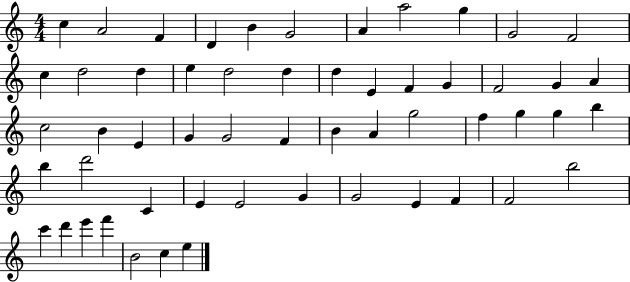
X:1
T:
M:4/4
L:1/8
K:C
c2 A4 F2 | D2 B2 G4 | A2 a4 g2 | G4 F4 |
c2 d4 d2 | e2 d4 d2 | d2 E2 F2 G2 | F4 G2 A2 |
c4 B2 E2 | G2 G4 F2 | B2 A2 g4 | f2 g2 g2 b2 |
b2 d'4 C2 | E2 E4 G2 | G4 E2 F2 | F4 b4 |
c'2 d'2 e'2 f'2 | B4 c2 e2 |]